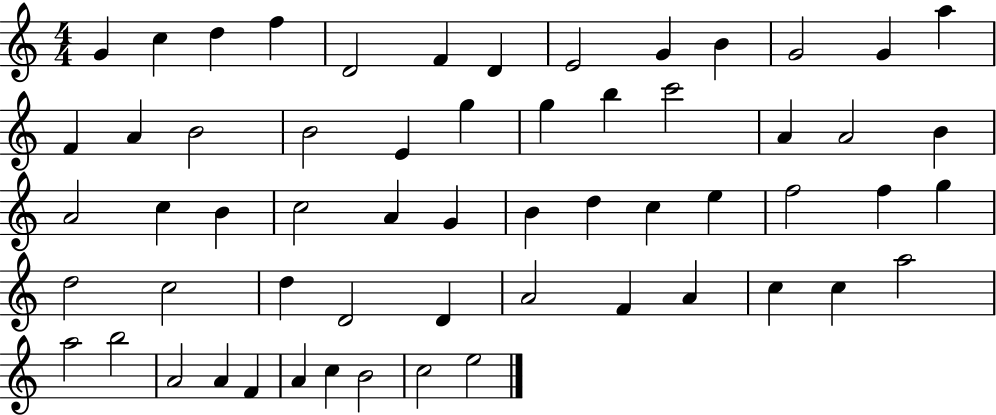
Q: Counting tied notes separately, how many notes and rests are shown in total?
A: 59